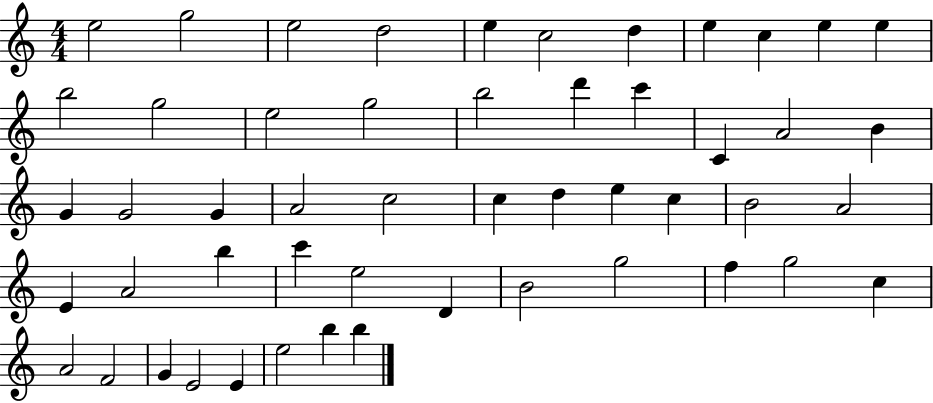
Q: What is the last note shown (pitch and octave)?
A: B5